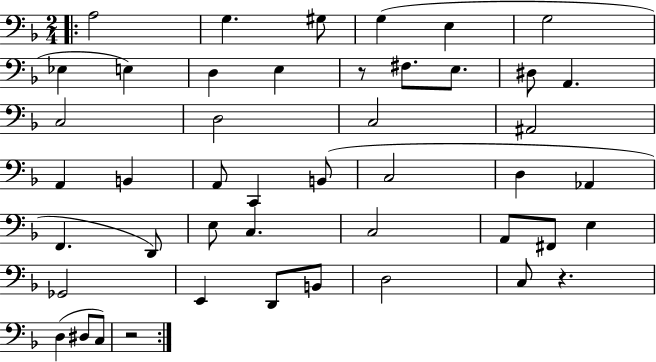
A3/h G3/q. G#3/e G3/q E3/q G3/h Eb3/q E3/q D3/q E3/q R/e F#3/e. E3/e. D#3/e A2/q. C3/h D3/h C3/h A#2/h A2/q B2/q A2/e C2/q B2/e C3/h D3/q Ab2/q F2/q. D2/e E3/e C3/q. C3/h A2/e F#2/e E3/q Gb2/h E2/q D2/e B2/e D3/h C3/e R/q. D3/q D#3/e C3/e R/h